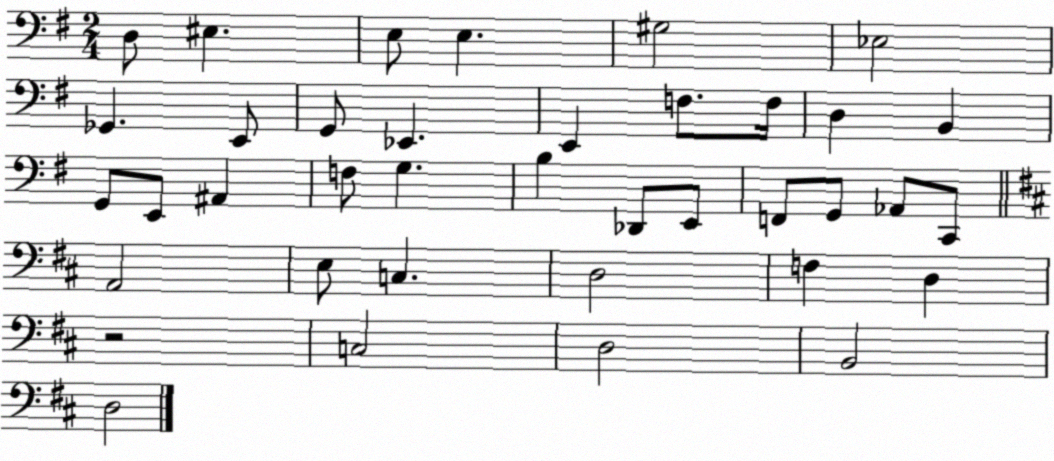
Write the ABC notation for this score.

X:1
T:
M:2/4
L:1/8
K:G clef=bass
D, ^E,3 | E, E,3 | ^G,4 | _E,4 |
_G,,3 E,, | G,, _E,,3 | E,,2 =F,3/2 =F,/2 | D,2 B,,2 |
G,, E,, ^A,,2 | =F, G,3 | B,2 _D,, E,, | =F,, G,, _A,, C,, ||
K:D clef=bass
A,,4 | E, =C,3 | D,4 | =F,2 D,2 |
z4 | =C,4 | D,4 | B,,4 |
D,4 |]